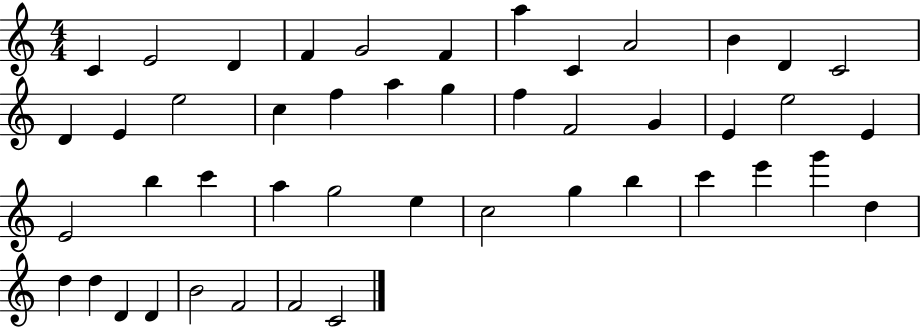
{
  \clef treble
  \numericTimeSignature
  \time 4/4
  \key c \major
  c'4 e'2 d'4 | f'4 g'2 f'4 | a''4 c'4 a'2 | b'4 d'4 c'2 | \break d'4 e'4 e''2 | c''4 f''4 a''4 g''4 | f''4 f'2 g'4 | e'4 e''2 e'4 | \break e'2 b''4 c'''4 | a''4 g''2 e''4 | c''2 g''4 b''4 | c'''4 e'''4 g'''4 d''4 | \break d''4 d''4 d'4 d'4 | b'2 f'2 | f'2 c'2 | \bar "|."
}